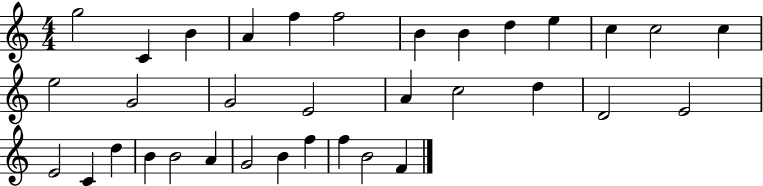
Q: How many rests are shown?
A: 0